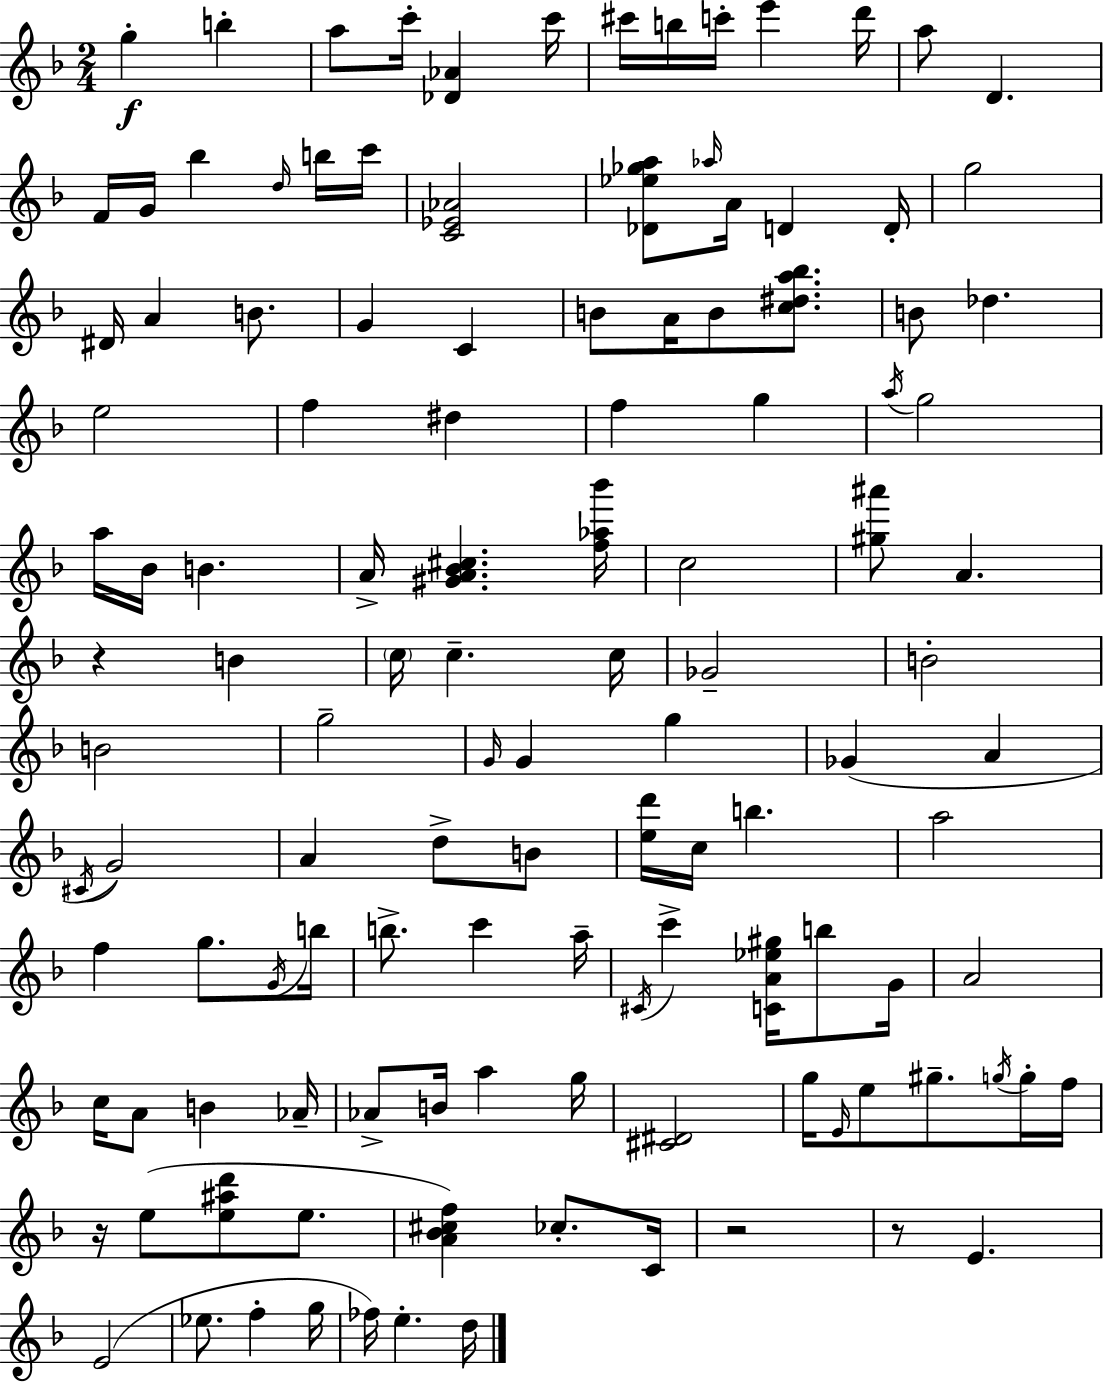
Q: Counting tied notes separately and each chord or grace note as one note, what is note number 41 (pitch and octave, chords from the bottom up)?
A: F5